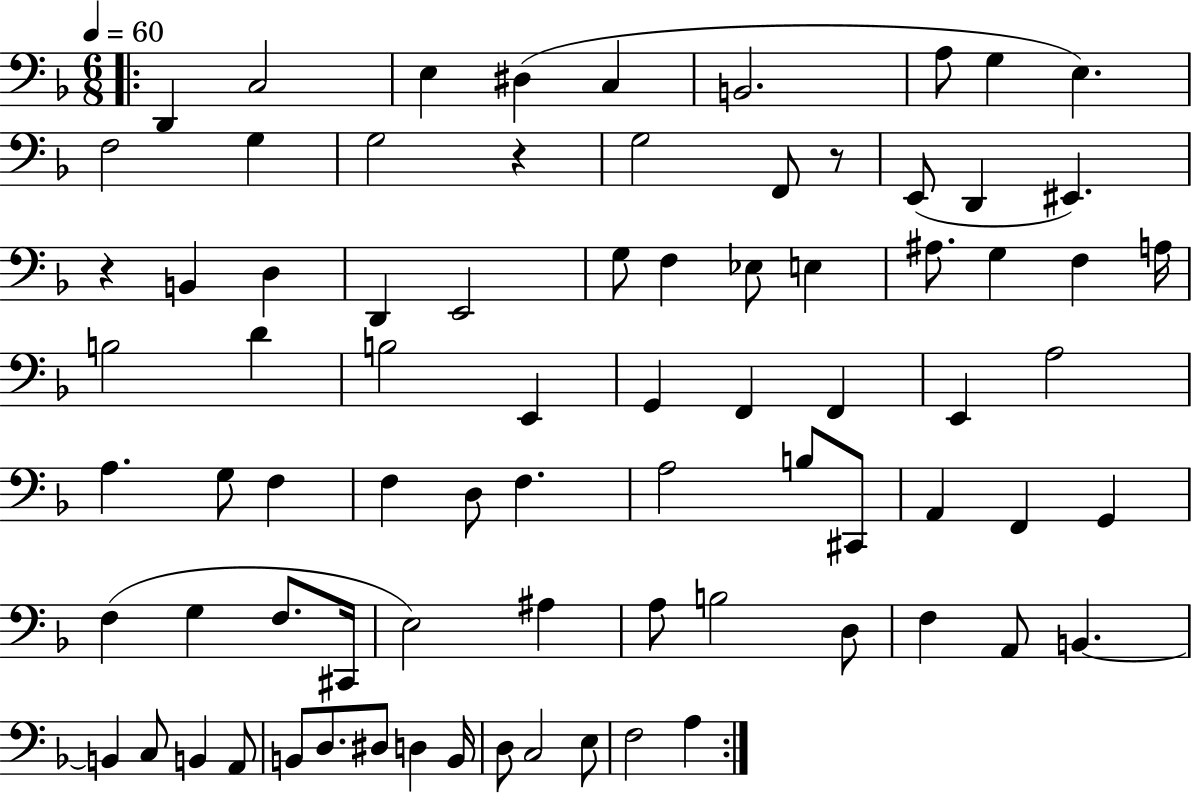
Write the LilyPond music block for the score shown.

{
  \clef bass
  \numericTimeSignature
  \time 6/8
  \key f \major
  \tempo 4 = 60
  \repeat volta 2 { \bar ".|:" d,4 c2 | e4 dis4( c4 | b,2. | a8 g4 e4.) | \break f2 g4 | g2 r4 | g2 f,8 r8 | e,8( d,4 eis,4.) | \break r4 b,4 d4 | d,4 e,2 | g8 f4 ees8 e4 | ais8. g4 f4 a16 | \break b2 d'4 | b2 e,4 | g,4 f,4 f,4 | e,4 a2 | \break a4. g8 f4 | f4 d8 f4. | a2 b8 cis,8 | a,4 f,4 g,4 | \break f4( g4 f8. cis,16 | e2) ais4 | a8 b2 d8 | f4 a,8 b,4.~ | \break b,4 c8 b,4 a,8 | b,8 d8. dis8 d4 b,16 | d8 c2 e8 | f2 a4 | \break }
}